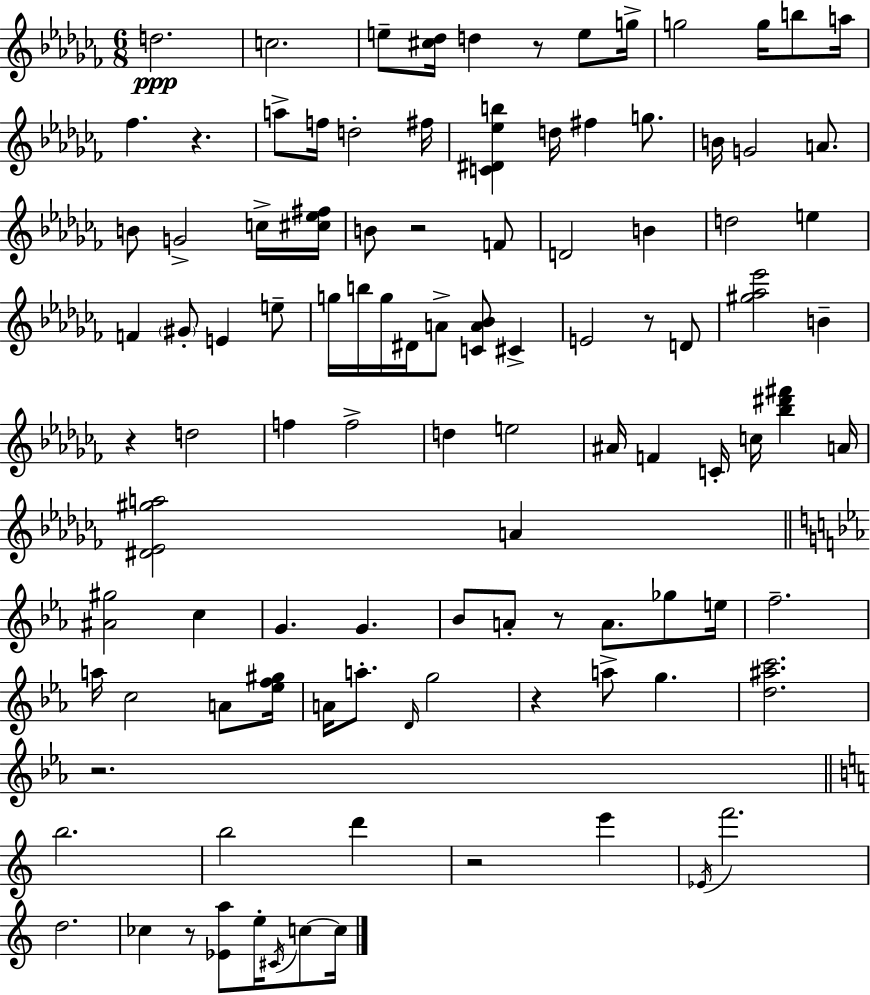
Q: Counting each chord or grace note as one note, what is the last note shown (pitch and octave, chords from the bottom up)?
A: C5